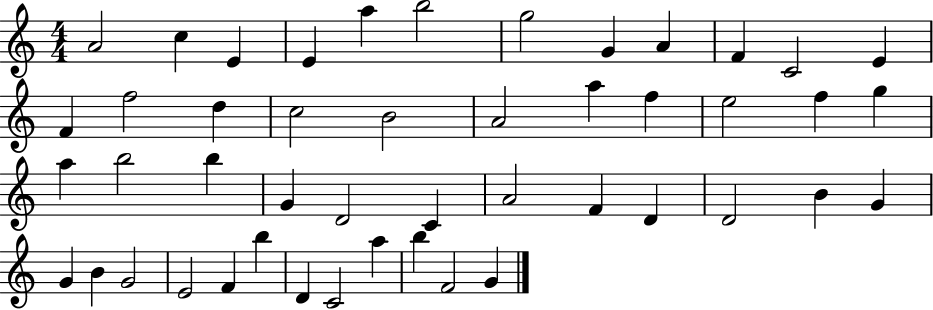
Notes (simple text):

A4/h C5/q E4/q E4/q A5/q B5/h G5/h G4/q A4/q F4/q C4/h E4/q F4/q F5/h D5/q C5/h B4/h A4/h A5/q F5/q E5/h F5/q G5/q A5/q B5/h B5/q G4/q D4/h C4/q A4/h F4/q D4/q D4/h B4/q G4/q G4/q B4/q G4/h E4/h F4/q B5/q D4/q C4/h A5/q B5/q F4/h G4/q